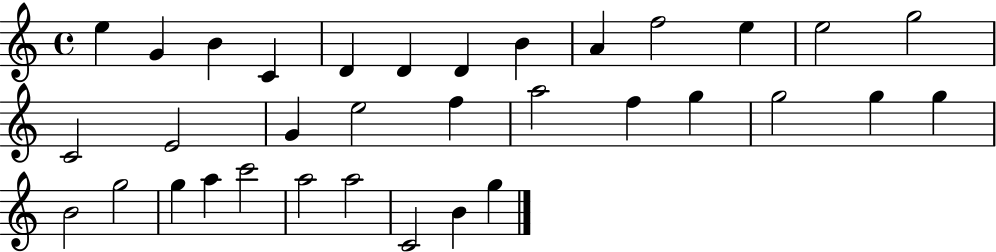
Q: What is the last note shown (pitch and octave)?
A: G5